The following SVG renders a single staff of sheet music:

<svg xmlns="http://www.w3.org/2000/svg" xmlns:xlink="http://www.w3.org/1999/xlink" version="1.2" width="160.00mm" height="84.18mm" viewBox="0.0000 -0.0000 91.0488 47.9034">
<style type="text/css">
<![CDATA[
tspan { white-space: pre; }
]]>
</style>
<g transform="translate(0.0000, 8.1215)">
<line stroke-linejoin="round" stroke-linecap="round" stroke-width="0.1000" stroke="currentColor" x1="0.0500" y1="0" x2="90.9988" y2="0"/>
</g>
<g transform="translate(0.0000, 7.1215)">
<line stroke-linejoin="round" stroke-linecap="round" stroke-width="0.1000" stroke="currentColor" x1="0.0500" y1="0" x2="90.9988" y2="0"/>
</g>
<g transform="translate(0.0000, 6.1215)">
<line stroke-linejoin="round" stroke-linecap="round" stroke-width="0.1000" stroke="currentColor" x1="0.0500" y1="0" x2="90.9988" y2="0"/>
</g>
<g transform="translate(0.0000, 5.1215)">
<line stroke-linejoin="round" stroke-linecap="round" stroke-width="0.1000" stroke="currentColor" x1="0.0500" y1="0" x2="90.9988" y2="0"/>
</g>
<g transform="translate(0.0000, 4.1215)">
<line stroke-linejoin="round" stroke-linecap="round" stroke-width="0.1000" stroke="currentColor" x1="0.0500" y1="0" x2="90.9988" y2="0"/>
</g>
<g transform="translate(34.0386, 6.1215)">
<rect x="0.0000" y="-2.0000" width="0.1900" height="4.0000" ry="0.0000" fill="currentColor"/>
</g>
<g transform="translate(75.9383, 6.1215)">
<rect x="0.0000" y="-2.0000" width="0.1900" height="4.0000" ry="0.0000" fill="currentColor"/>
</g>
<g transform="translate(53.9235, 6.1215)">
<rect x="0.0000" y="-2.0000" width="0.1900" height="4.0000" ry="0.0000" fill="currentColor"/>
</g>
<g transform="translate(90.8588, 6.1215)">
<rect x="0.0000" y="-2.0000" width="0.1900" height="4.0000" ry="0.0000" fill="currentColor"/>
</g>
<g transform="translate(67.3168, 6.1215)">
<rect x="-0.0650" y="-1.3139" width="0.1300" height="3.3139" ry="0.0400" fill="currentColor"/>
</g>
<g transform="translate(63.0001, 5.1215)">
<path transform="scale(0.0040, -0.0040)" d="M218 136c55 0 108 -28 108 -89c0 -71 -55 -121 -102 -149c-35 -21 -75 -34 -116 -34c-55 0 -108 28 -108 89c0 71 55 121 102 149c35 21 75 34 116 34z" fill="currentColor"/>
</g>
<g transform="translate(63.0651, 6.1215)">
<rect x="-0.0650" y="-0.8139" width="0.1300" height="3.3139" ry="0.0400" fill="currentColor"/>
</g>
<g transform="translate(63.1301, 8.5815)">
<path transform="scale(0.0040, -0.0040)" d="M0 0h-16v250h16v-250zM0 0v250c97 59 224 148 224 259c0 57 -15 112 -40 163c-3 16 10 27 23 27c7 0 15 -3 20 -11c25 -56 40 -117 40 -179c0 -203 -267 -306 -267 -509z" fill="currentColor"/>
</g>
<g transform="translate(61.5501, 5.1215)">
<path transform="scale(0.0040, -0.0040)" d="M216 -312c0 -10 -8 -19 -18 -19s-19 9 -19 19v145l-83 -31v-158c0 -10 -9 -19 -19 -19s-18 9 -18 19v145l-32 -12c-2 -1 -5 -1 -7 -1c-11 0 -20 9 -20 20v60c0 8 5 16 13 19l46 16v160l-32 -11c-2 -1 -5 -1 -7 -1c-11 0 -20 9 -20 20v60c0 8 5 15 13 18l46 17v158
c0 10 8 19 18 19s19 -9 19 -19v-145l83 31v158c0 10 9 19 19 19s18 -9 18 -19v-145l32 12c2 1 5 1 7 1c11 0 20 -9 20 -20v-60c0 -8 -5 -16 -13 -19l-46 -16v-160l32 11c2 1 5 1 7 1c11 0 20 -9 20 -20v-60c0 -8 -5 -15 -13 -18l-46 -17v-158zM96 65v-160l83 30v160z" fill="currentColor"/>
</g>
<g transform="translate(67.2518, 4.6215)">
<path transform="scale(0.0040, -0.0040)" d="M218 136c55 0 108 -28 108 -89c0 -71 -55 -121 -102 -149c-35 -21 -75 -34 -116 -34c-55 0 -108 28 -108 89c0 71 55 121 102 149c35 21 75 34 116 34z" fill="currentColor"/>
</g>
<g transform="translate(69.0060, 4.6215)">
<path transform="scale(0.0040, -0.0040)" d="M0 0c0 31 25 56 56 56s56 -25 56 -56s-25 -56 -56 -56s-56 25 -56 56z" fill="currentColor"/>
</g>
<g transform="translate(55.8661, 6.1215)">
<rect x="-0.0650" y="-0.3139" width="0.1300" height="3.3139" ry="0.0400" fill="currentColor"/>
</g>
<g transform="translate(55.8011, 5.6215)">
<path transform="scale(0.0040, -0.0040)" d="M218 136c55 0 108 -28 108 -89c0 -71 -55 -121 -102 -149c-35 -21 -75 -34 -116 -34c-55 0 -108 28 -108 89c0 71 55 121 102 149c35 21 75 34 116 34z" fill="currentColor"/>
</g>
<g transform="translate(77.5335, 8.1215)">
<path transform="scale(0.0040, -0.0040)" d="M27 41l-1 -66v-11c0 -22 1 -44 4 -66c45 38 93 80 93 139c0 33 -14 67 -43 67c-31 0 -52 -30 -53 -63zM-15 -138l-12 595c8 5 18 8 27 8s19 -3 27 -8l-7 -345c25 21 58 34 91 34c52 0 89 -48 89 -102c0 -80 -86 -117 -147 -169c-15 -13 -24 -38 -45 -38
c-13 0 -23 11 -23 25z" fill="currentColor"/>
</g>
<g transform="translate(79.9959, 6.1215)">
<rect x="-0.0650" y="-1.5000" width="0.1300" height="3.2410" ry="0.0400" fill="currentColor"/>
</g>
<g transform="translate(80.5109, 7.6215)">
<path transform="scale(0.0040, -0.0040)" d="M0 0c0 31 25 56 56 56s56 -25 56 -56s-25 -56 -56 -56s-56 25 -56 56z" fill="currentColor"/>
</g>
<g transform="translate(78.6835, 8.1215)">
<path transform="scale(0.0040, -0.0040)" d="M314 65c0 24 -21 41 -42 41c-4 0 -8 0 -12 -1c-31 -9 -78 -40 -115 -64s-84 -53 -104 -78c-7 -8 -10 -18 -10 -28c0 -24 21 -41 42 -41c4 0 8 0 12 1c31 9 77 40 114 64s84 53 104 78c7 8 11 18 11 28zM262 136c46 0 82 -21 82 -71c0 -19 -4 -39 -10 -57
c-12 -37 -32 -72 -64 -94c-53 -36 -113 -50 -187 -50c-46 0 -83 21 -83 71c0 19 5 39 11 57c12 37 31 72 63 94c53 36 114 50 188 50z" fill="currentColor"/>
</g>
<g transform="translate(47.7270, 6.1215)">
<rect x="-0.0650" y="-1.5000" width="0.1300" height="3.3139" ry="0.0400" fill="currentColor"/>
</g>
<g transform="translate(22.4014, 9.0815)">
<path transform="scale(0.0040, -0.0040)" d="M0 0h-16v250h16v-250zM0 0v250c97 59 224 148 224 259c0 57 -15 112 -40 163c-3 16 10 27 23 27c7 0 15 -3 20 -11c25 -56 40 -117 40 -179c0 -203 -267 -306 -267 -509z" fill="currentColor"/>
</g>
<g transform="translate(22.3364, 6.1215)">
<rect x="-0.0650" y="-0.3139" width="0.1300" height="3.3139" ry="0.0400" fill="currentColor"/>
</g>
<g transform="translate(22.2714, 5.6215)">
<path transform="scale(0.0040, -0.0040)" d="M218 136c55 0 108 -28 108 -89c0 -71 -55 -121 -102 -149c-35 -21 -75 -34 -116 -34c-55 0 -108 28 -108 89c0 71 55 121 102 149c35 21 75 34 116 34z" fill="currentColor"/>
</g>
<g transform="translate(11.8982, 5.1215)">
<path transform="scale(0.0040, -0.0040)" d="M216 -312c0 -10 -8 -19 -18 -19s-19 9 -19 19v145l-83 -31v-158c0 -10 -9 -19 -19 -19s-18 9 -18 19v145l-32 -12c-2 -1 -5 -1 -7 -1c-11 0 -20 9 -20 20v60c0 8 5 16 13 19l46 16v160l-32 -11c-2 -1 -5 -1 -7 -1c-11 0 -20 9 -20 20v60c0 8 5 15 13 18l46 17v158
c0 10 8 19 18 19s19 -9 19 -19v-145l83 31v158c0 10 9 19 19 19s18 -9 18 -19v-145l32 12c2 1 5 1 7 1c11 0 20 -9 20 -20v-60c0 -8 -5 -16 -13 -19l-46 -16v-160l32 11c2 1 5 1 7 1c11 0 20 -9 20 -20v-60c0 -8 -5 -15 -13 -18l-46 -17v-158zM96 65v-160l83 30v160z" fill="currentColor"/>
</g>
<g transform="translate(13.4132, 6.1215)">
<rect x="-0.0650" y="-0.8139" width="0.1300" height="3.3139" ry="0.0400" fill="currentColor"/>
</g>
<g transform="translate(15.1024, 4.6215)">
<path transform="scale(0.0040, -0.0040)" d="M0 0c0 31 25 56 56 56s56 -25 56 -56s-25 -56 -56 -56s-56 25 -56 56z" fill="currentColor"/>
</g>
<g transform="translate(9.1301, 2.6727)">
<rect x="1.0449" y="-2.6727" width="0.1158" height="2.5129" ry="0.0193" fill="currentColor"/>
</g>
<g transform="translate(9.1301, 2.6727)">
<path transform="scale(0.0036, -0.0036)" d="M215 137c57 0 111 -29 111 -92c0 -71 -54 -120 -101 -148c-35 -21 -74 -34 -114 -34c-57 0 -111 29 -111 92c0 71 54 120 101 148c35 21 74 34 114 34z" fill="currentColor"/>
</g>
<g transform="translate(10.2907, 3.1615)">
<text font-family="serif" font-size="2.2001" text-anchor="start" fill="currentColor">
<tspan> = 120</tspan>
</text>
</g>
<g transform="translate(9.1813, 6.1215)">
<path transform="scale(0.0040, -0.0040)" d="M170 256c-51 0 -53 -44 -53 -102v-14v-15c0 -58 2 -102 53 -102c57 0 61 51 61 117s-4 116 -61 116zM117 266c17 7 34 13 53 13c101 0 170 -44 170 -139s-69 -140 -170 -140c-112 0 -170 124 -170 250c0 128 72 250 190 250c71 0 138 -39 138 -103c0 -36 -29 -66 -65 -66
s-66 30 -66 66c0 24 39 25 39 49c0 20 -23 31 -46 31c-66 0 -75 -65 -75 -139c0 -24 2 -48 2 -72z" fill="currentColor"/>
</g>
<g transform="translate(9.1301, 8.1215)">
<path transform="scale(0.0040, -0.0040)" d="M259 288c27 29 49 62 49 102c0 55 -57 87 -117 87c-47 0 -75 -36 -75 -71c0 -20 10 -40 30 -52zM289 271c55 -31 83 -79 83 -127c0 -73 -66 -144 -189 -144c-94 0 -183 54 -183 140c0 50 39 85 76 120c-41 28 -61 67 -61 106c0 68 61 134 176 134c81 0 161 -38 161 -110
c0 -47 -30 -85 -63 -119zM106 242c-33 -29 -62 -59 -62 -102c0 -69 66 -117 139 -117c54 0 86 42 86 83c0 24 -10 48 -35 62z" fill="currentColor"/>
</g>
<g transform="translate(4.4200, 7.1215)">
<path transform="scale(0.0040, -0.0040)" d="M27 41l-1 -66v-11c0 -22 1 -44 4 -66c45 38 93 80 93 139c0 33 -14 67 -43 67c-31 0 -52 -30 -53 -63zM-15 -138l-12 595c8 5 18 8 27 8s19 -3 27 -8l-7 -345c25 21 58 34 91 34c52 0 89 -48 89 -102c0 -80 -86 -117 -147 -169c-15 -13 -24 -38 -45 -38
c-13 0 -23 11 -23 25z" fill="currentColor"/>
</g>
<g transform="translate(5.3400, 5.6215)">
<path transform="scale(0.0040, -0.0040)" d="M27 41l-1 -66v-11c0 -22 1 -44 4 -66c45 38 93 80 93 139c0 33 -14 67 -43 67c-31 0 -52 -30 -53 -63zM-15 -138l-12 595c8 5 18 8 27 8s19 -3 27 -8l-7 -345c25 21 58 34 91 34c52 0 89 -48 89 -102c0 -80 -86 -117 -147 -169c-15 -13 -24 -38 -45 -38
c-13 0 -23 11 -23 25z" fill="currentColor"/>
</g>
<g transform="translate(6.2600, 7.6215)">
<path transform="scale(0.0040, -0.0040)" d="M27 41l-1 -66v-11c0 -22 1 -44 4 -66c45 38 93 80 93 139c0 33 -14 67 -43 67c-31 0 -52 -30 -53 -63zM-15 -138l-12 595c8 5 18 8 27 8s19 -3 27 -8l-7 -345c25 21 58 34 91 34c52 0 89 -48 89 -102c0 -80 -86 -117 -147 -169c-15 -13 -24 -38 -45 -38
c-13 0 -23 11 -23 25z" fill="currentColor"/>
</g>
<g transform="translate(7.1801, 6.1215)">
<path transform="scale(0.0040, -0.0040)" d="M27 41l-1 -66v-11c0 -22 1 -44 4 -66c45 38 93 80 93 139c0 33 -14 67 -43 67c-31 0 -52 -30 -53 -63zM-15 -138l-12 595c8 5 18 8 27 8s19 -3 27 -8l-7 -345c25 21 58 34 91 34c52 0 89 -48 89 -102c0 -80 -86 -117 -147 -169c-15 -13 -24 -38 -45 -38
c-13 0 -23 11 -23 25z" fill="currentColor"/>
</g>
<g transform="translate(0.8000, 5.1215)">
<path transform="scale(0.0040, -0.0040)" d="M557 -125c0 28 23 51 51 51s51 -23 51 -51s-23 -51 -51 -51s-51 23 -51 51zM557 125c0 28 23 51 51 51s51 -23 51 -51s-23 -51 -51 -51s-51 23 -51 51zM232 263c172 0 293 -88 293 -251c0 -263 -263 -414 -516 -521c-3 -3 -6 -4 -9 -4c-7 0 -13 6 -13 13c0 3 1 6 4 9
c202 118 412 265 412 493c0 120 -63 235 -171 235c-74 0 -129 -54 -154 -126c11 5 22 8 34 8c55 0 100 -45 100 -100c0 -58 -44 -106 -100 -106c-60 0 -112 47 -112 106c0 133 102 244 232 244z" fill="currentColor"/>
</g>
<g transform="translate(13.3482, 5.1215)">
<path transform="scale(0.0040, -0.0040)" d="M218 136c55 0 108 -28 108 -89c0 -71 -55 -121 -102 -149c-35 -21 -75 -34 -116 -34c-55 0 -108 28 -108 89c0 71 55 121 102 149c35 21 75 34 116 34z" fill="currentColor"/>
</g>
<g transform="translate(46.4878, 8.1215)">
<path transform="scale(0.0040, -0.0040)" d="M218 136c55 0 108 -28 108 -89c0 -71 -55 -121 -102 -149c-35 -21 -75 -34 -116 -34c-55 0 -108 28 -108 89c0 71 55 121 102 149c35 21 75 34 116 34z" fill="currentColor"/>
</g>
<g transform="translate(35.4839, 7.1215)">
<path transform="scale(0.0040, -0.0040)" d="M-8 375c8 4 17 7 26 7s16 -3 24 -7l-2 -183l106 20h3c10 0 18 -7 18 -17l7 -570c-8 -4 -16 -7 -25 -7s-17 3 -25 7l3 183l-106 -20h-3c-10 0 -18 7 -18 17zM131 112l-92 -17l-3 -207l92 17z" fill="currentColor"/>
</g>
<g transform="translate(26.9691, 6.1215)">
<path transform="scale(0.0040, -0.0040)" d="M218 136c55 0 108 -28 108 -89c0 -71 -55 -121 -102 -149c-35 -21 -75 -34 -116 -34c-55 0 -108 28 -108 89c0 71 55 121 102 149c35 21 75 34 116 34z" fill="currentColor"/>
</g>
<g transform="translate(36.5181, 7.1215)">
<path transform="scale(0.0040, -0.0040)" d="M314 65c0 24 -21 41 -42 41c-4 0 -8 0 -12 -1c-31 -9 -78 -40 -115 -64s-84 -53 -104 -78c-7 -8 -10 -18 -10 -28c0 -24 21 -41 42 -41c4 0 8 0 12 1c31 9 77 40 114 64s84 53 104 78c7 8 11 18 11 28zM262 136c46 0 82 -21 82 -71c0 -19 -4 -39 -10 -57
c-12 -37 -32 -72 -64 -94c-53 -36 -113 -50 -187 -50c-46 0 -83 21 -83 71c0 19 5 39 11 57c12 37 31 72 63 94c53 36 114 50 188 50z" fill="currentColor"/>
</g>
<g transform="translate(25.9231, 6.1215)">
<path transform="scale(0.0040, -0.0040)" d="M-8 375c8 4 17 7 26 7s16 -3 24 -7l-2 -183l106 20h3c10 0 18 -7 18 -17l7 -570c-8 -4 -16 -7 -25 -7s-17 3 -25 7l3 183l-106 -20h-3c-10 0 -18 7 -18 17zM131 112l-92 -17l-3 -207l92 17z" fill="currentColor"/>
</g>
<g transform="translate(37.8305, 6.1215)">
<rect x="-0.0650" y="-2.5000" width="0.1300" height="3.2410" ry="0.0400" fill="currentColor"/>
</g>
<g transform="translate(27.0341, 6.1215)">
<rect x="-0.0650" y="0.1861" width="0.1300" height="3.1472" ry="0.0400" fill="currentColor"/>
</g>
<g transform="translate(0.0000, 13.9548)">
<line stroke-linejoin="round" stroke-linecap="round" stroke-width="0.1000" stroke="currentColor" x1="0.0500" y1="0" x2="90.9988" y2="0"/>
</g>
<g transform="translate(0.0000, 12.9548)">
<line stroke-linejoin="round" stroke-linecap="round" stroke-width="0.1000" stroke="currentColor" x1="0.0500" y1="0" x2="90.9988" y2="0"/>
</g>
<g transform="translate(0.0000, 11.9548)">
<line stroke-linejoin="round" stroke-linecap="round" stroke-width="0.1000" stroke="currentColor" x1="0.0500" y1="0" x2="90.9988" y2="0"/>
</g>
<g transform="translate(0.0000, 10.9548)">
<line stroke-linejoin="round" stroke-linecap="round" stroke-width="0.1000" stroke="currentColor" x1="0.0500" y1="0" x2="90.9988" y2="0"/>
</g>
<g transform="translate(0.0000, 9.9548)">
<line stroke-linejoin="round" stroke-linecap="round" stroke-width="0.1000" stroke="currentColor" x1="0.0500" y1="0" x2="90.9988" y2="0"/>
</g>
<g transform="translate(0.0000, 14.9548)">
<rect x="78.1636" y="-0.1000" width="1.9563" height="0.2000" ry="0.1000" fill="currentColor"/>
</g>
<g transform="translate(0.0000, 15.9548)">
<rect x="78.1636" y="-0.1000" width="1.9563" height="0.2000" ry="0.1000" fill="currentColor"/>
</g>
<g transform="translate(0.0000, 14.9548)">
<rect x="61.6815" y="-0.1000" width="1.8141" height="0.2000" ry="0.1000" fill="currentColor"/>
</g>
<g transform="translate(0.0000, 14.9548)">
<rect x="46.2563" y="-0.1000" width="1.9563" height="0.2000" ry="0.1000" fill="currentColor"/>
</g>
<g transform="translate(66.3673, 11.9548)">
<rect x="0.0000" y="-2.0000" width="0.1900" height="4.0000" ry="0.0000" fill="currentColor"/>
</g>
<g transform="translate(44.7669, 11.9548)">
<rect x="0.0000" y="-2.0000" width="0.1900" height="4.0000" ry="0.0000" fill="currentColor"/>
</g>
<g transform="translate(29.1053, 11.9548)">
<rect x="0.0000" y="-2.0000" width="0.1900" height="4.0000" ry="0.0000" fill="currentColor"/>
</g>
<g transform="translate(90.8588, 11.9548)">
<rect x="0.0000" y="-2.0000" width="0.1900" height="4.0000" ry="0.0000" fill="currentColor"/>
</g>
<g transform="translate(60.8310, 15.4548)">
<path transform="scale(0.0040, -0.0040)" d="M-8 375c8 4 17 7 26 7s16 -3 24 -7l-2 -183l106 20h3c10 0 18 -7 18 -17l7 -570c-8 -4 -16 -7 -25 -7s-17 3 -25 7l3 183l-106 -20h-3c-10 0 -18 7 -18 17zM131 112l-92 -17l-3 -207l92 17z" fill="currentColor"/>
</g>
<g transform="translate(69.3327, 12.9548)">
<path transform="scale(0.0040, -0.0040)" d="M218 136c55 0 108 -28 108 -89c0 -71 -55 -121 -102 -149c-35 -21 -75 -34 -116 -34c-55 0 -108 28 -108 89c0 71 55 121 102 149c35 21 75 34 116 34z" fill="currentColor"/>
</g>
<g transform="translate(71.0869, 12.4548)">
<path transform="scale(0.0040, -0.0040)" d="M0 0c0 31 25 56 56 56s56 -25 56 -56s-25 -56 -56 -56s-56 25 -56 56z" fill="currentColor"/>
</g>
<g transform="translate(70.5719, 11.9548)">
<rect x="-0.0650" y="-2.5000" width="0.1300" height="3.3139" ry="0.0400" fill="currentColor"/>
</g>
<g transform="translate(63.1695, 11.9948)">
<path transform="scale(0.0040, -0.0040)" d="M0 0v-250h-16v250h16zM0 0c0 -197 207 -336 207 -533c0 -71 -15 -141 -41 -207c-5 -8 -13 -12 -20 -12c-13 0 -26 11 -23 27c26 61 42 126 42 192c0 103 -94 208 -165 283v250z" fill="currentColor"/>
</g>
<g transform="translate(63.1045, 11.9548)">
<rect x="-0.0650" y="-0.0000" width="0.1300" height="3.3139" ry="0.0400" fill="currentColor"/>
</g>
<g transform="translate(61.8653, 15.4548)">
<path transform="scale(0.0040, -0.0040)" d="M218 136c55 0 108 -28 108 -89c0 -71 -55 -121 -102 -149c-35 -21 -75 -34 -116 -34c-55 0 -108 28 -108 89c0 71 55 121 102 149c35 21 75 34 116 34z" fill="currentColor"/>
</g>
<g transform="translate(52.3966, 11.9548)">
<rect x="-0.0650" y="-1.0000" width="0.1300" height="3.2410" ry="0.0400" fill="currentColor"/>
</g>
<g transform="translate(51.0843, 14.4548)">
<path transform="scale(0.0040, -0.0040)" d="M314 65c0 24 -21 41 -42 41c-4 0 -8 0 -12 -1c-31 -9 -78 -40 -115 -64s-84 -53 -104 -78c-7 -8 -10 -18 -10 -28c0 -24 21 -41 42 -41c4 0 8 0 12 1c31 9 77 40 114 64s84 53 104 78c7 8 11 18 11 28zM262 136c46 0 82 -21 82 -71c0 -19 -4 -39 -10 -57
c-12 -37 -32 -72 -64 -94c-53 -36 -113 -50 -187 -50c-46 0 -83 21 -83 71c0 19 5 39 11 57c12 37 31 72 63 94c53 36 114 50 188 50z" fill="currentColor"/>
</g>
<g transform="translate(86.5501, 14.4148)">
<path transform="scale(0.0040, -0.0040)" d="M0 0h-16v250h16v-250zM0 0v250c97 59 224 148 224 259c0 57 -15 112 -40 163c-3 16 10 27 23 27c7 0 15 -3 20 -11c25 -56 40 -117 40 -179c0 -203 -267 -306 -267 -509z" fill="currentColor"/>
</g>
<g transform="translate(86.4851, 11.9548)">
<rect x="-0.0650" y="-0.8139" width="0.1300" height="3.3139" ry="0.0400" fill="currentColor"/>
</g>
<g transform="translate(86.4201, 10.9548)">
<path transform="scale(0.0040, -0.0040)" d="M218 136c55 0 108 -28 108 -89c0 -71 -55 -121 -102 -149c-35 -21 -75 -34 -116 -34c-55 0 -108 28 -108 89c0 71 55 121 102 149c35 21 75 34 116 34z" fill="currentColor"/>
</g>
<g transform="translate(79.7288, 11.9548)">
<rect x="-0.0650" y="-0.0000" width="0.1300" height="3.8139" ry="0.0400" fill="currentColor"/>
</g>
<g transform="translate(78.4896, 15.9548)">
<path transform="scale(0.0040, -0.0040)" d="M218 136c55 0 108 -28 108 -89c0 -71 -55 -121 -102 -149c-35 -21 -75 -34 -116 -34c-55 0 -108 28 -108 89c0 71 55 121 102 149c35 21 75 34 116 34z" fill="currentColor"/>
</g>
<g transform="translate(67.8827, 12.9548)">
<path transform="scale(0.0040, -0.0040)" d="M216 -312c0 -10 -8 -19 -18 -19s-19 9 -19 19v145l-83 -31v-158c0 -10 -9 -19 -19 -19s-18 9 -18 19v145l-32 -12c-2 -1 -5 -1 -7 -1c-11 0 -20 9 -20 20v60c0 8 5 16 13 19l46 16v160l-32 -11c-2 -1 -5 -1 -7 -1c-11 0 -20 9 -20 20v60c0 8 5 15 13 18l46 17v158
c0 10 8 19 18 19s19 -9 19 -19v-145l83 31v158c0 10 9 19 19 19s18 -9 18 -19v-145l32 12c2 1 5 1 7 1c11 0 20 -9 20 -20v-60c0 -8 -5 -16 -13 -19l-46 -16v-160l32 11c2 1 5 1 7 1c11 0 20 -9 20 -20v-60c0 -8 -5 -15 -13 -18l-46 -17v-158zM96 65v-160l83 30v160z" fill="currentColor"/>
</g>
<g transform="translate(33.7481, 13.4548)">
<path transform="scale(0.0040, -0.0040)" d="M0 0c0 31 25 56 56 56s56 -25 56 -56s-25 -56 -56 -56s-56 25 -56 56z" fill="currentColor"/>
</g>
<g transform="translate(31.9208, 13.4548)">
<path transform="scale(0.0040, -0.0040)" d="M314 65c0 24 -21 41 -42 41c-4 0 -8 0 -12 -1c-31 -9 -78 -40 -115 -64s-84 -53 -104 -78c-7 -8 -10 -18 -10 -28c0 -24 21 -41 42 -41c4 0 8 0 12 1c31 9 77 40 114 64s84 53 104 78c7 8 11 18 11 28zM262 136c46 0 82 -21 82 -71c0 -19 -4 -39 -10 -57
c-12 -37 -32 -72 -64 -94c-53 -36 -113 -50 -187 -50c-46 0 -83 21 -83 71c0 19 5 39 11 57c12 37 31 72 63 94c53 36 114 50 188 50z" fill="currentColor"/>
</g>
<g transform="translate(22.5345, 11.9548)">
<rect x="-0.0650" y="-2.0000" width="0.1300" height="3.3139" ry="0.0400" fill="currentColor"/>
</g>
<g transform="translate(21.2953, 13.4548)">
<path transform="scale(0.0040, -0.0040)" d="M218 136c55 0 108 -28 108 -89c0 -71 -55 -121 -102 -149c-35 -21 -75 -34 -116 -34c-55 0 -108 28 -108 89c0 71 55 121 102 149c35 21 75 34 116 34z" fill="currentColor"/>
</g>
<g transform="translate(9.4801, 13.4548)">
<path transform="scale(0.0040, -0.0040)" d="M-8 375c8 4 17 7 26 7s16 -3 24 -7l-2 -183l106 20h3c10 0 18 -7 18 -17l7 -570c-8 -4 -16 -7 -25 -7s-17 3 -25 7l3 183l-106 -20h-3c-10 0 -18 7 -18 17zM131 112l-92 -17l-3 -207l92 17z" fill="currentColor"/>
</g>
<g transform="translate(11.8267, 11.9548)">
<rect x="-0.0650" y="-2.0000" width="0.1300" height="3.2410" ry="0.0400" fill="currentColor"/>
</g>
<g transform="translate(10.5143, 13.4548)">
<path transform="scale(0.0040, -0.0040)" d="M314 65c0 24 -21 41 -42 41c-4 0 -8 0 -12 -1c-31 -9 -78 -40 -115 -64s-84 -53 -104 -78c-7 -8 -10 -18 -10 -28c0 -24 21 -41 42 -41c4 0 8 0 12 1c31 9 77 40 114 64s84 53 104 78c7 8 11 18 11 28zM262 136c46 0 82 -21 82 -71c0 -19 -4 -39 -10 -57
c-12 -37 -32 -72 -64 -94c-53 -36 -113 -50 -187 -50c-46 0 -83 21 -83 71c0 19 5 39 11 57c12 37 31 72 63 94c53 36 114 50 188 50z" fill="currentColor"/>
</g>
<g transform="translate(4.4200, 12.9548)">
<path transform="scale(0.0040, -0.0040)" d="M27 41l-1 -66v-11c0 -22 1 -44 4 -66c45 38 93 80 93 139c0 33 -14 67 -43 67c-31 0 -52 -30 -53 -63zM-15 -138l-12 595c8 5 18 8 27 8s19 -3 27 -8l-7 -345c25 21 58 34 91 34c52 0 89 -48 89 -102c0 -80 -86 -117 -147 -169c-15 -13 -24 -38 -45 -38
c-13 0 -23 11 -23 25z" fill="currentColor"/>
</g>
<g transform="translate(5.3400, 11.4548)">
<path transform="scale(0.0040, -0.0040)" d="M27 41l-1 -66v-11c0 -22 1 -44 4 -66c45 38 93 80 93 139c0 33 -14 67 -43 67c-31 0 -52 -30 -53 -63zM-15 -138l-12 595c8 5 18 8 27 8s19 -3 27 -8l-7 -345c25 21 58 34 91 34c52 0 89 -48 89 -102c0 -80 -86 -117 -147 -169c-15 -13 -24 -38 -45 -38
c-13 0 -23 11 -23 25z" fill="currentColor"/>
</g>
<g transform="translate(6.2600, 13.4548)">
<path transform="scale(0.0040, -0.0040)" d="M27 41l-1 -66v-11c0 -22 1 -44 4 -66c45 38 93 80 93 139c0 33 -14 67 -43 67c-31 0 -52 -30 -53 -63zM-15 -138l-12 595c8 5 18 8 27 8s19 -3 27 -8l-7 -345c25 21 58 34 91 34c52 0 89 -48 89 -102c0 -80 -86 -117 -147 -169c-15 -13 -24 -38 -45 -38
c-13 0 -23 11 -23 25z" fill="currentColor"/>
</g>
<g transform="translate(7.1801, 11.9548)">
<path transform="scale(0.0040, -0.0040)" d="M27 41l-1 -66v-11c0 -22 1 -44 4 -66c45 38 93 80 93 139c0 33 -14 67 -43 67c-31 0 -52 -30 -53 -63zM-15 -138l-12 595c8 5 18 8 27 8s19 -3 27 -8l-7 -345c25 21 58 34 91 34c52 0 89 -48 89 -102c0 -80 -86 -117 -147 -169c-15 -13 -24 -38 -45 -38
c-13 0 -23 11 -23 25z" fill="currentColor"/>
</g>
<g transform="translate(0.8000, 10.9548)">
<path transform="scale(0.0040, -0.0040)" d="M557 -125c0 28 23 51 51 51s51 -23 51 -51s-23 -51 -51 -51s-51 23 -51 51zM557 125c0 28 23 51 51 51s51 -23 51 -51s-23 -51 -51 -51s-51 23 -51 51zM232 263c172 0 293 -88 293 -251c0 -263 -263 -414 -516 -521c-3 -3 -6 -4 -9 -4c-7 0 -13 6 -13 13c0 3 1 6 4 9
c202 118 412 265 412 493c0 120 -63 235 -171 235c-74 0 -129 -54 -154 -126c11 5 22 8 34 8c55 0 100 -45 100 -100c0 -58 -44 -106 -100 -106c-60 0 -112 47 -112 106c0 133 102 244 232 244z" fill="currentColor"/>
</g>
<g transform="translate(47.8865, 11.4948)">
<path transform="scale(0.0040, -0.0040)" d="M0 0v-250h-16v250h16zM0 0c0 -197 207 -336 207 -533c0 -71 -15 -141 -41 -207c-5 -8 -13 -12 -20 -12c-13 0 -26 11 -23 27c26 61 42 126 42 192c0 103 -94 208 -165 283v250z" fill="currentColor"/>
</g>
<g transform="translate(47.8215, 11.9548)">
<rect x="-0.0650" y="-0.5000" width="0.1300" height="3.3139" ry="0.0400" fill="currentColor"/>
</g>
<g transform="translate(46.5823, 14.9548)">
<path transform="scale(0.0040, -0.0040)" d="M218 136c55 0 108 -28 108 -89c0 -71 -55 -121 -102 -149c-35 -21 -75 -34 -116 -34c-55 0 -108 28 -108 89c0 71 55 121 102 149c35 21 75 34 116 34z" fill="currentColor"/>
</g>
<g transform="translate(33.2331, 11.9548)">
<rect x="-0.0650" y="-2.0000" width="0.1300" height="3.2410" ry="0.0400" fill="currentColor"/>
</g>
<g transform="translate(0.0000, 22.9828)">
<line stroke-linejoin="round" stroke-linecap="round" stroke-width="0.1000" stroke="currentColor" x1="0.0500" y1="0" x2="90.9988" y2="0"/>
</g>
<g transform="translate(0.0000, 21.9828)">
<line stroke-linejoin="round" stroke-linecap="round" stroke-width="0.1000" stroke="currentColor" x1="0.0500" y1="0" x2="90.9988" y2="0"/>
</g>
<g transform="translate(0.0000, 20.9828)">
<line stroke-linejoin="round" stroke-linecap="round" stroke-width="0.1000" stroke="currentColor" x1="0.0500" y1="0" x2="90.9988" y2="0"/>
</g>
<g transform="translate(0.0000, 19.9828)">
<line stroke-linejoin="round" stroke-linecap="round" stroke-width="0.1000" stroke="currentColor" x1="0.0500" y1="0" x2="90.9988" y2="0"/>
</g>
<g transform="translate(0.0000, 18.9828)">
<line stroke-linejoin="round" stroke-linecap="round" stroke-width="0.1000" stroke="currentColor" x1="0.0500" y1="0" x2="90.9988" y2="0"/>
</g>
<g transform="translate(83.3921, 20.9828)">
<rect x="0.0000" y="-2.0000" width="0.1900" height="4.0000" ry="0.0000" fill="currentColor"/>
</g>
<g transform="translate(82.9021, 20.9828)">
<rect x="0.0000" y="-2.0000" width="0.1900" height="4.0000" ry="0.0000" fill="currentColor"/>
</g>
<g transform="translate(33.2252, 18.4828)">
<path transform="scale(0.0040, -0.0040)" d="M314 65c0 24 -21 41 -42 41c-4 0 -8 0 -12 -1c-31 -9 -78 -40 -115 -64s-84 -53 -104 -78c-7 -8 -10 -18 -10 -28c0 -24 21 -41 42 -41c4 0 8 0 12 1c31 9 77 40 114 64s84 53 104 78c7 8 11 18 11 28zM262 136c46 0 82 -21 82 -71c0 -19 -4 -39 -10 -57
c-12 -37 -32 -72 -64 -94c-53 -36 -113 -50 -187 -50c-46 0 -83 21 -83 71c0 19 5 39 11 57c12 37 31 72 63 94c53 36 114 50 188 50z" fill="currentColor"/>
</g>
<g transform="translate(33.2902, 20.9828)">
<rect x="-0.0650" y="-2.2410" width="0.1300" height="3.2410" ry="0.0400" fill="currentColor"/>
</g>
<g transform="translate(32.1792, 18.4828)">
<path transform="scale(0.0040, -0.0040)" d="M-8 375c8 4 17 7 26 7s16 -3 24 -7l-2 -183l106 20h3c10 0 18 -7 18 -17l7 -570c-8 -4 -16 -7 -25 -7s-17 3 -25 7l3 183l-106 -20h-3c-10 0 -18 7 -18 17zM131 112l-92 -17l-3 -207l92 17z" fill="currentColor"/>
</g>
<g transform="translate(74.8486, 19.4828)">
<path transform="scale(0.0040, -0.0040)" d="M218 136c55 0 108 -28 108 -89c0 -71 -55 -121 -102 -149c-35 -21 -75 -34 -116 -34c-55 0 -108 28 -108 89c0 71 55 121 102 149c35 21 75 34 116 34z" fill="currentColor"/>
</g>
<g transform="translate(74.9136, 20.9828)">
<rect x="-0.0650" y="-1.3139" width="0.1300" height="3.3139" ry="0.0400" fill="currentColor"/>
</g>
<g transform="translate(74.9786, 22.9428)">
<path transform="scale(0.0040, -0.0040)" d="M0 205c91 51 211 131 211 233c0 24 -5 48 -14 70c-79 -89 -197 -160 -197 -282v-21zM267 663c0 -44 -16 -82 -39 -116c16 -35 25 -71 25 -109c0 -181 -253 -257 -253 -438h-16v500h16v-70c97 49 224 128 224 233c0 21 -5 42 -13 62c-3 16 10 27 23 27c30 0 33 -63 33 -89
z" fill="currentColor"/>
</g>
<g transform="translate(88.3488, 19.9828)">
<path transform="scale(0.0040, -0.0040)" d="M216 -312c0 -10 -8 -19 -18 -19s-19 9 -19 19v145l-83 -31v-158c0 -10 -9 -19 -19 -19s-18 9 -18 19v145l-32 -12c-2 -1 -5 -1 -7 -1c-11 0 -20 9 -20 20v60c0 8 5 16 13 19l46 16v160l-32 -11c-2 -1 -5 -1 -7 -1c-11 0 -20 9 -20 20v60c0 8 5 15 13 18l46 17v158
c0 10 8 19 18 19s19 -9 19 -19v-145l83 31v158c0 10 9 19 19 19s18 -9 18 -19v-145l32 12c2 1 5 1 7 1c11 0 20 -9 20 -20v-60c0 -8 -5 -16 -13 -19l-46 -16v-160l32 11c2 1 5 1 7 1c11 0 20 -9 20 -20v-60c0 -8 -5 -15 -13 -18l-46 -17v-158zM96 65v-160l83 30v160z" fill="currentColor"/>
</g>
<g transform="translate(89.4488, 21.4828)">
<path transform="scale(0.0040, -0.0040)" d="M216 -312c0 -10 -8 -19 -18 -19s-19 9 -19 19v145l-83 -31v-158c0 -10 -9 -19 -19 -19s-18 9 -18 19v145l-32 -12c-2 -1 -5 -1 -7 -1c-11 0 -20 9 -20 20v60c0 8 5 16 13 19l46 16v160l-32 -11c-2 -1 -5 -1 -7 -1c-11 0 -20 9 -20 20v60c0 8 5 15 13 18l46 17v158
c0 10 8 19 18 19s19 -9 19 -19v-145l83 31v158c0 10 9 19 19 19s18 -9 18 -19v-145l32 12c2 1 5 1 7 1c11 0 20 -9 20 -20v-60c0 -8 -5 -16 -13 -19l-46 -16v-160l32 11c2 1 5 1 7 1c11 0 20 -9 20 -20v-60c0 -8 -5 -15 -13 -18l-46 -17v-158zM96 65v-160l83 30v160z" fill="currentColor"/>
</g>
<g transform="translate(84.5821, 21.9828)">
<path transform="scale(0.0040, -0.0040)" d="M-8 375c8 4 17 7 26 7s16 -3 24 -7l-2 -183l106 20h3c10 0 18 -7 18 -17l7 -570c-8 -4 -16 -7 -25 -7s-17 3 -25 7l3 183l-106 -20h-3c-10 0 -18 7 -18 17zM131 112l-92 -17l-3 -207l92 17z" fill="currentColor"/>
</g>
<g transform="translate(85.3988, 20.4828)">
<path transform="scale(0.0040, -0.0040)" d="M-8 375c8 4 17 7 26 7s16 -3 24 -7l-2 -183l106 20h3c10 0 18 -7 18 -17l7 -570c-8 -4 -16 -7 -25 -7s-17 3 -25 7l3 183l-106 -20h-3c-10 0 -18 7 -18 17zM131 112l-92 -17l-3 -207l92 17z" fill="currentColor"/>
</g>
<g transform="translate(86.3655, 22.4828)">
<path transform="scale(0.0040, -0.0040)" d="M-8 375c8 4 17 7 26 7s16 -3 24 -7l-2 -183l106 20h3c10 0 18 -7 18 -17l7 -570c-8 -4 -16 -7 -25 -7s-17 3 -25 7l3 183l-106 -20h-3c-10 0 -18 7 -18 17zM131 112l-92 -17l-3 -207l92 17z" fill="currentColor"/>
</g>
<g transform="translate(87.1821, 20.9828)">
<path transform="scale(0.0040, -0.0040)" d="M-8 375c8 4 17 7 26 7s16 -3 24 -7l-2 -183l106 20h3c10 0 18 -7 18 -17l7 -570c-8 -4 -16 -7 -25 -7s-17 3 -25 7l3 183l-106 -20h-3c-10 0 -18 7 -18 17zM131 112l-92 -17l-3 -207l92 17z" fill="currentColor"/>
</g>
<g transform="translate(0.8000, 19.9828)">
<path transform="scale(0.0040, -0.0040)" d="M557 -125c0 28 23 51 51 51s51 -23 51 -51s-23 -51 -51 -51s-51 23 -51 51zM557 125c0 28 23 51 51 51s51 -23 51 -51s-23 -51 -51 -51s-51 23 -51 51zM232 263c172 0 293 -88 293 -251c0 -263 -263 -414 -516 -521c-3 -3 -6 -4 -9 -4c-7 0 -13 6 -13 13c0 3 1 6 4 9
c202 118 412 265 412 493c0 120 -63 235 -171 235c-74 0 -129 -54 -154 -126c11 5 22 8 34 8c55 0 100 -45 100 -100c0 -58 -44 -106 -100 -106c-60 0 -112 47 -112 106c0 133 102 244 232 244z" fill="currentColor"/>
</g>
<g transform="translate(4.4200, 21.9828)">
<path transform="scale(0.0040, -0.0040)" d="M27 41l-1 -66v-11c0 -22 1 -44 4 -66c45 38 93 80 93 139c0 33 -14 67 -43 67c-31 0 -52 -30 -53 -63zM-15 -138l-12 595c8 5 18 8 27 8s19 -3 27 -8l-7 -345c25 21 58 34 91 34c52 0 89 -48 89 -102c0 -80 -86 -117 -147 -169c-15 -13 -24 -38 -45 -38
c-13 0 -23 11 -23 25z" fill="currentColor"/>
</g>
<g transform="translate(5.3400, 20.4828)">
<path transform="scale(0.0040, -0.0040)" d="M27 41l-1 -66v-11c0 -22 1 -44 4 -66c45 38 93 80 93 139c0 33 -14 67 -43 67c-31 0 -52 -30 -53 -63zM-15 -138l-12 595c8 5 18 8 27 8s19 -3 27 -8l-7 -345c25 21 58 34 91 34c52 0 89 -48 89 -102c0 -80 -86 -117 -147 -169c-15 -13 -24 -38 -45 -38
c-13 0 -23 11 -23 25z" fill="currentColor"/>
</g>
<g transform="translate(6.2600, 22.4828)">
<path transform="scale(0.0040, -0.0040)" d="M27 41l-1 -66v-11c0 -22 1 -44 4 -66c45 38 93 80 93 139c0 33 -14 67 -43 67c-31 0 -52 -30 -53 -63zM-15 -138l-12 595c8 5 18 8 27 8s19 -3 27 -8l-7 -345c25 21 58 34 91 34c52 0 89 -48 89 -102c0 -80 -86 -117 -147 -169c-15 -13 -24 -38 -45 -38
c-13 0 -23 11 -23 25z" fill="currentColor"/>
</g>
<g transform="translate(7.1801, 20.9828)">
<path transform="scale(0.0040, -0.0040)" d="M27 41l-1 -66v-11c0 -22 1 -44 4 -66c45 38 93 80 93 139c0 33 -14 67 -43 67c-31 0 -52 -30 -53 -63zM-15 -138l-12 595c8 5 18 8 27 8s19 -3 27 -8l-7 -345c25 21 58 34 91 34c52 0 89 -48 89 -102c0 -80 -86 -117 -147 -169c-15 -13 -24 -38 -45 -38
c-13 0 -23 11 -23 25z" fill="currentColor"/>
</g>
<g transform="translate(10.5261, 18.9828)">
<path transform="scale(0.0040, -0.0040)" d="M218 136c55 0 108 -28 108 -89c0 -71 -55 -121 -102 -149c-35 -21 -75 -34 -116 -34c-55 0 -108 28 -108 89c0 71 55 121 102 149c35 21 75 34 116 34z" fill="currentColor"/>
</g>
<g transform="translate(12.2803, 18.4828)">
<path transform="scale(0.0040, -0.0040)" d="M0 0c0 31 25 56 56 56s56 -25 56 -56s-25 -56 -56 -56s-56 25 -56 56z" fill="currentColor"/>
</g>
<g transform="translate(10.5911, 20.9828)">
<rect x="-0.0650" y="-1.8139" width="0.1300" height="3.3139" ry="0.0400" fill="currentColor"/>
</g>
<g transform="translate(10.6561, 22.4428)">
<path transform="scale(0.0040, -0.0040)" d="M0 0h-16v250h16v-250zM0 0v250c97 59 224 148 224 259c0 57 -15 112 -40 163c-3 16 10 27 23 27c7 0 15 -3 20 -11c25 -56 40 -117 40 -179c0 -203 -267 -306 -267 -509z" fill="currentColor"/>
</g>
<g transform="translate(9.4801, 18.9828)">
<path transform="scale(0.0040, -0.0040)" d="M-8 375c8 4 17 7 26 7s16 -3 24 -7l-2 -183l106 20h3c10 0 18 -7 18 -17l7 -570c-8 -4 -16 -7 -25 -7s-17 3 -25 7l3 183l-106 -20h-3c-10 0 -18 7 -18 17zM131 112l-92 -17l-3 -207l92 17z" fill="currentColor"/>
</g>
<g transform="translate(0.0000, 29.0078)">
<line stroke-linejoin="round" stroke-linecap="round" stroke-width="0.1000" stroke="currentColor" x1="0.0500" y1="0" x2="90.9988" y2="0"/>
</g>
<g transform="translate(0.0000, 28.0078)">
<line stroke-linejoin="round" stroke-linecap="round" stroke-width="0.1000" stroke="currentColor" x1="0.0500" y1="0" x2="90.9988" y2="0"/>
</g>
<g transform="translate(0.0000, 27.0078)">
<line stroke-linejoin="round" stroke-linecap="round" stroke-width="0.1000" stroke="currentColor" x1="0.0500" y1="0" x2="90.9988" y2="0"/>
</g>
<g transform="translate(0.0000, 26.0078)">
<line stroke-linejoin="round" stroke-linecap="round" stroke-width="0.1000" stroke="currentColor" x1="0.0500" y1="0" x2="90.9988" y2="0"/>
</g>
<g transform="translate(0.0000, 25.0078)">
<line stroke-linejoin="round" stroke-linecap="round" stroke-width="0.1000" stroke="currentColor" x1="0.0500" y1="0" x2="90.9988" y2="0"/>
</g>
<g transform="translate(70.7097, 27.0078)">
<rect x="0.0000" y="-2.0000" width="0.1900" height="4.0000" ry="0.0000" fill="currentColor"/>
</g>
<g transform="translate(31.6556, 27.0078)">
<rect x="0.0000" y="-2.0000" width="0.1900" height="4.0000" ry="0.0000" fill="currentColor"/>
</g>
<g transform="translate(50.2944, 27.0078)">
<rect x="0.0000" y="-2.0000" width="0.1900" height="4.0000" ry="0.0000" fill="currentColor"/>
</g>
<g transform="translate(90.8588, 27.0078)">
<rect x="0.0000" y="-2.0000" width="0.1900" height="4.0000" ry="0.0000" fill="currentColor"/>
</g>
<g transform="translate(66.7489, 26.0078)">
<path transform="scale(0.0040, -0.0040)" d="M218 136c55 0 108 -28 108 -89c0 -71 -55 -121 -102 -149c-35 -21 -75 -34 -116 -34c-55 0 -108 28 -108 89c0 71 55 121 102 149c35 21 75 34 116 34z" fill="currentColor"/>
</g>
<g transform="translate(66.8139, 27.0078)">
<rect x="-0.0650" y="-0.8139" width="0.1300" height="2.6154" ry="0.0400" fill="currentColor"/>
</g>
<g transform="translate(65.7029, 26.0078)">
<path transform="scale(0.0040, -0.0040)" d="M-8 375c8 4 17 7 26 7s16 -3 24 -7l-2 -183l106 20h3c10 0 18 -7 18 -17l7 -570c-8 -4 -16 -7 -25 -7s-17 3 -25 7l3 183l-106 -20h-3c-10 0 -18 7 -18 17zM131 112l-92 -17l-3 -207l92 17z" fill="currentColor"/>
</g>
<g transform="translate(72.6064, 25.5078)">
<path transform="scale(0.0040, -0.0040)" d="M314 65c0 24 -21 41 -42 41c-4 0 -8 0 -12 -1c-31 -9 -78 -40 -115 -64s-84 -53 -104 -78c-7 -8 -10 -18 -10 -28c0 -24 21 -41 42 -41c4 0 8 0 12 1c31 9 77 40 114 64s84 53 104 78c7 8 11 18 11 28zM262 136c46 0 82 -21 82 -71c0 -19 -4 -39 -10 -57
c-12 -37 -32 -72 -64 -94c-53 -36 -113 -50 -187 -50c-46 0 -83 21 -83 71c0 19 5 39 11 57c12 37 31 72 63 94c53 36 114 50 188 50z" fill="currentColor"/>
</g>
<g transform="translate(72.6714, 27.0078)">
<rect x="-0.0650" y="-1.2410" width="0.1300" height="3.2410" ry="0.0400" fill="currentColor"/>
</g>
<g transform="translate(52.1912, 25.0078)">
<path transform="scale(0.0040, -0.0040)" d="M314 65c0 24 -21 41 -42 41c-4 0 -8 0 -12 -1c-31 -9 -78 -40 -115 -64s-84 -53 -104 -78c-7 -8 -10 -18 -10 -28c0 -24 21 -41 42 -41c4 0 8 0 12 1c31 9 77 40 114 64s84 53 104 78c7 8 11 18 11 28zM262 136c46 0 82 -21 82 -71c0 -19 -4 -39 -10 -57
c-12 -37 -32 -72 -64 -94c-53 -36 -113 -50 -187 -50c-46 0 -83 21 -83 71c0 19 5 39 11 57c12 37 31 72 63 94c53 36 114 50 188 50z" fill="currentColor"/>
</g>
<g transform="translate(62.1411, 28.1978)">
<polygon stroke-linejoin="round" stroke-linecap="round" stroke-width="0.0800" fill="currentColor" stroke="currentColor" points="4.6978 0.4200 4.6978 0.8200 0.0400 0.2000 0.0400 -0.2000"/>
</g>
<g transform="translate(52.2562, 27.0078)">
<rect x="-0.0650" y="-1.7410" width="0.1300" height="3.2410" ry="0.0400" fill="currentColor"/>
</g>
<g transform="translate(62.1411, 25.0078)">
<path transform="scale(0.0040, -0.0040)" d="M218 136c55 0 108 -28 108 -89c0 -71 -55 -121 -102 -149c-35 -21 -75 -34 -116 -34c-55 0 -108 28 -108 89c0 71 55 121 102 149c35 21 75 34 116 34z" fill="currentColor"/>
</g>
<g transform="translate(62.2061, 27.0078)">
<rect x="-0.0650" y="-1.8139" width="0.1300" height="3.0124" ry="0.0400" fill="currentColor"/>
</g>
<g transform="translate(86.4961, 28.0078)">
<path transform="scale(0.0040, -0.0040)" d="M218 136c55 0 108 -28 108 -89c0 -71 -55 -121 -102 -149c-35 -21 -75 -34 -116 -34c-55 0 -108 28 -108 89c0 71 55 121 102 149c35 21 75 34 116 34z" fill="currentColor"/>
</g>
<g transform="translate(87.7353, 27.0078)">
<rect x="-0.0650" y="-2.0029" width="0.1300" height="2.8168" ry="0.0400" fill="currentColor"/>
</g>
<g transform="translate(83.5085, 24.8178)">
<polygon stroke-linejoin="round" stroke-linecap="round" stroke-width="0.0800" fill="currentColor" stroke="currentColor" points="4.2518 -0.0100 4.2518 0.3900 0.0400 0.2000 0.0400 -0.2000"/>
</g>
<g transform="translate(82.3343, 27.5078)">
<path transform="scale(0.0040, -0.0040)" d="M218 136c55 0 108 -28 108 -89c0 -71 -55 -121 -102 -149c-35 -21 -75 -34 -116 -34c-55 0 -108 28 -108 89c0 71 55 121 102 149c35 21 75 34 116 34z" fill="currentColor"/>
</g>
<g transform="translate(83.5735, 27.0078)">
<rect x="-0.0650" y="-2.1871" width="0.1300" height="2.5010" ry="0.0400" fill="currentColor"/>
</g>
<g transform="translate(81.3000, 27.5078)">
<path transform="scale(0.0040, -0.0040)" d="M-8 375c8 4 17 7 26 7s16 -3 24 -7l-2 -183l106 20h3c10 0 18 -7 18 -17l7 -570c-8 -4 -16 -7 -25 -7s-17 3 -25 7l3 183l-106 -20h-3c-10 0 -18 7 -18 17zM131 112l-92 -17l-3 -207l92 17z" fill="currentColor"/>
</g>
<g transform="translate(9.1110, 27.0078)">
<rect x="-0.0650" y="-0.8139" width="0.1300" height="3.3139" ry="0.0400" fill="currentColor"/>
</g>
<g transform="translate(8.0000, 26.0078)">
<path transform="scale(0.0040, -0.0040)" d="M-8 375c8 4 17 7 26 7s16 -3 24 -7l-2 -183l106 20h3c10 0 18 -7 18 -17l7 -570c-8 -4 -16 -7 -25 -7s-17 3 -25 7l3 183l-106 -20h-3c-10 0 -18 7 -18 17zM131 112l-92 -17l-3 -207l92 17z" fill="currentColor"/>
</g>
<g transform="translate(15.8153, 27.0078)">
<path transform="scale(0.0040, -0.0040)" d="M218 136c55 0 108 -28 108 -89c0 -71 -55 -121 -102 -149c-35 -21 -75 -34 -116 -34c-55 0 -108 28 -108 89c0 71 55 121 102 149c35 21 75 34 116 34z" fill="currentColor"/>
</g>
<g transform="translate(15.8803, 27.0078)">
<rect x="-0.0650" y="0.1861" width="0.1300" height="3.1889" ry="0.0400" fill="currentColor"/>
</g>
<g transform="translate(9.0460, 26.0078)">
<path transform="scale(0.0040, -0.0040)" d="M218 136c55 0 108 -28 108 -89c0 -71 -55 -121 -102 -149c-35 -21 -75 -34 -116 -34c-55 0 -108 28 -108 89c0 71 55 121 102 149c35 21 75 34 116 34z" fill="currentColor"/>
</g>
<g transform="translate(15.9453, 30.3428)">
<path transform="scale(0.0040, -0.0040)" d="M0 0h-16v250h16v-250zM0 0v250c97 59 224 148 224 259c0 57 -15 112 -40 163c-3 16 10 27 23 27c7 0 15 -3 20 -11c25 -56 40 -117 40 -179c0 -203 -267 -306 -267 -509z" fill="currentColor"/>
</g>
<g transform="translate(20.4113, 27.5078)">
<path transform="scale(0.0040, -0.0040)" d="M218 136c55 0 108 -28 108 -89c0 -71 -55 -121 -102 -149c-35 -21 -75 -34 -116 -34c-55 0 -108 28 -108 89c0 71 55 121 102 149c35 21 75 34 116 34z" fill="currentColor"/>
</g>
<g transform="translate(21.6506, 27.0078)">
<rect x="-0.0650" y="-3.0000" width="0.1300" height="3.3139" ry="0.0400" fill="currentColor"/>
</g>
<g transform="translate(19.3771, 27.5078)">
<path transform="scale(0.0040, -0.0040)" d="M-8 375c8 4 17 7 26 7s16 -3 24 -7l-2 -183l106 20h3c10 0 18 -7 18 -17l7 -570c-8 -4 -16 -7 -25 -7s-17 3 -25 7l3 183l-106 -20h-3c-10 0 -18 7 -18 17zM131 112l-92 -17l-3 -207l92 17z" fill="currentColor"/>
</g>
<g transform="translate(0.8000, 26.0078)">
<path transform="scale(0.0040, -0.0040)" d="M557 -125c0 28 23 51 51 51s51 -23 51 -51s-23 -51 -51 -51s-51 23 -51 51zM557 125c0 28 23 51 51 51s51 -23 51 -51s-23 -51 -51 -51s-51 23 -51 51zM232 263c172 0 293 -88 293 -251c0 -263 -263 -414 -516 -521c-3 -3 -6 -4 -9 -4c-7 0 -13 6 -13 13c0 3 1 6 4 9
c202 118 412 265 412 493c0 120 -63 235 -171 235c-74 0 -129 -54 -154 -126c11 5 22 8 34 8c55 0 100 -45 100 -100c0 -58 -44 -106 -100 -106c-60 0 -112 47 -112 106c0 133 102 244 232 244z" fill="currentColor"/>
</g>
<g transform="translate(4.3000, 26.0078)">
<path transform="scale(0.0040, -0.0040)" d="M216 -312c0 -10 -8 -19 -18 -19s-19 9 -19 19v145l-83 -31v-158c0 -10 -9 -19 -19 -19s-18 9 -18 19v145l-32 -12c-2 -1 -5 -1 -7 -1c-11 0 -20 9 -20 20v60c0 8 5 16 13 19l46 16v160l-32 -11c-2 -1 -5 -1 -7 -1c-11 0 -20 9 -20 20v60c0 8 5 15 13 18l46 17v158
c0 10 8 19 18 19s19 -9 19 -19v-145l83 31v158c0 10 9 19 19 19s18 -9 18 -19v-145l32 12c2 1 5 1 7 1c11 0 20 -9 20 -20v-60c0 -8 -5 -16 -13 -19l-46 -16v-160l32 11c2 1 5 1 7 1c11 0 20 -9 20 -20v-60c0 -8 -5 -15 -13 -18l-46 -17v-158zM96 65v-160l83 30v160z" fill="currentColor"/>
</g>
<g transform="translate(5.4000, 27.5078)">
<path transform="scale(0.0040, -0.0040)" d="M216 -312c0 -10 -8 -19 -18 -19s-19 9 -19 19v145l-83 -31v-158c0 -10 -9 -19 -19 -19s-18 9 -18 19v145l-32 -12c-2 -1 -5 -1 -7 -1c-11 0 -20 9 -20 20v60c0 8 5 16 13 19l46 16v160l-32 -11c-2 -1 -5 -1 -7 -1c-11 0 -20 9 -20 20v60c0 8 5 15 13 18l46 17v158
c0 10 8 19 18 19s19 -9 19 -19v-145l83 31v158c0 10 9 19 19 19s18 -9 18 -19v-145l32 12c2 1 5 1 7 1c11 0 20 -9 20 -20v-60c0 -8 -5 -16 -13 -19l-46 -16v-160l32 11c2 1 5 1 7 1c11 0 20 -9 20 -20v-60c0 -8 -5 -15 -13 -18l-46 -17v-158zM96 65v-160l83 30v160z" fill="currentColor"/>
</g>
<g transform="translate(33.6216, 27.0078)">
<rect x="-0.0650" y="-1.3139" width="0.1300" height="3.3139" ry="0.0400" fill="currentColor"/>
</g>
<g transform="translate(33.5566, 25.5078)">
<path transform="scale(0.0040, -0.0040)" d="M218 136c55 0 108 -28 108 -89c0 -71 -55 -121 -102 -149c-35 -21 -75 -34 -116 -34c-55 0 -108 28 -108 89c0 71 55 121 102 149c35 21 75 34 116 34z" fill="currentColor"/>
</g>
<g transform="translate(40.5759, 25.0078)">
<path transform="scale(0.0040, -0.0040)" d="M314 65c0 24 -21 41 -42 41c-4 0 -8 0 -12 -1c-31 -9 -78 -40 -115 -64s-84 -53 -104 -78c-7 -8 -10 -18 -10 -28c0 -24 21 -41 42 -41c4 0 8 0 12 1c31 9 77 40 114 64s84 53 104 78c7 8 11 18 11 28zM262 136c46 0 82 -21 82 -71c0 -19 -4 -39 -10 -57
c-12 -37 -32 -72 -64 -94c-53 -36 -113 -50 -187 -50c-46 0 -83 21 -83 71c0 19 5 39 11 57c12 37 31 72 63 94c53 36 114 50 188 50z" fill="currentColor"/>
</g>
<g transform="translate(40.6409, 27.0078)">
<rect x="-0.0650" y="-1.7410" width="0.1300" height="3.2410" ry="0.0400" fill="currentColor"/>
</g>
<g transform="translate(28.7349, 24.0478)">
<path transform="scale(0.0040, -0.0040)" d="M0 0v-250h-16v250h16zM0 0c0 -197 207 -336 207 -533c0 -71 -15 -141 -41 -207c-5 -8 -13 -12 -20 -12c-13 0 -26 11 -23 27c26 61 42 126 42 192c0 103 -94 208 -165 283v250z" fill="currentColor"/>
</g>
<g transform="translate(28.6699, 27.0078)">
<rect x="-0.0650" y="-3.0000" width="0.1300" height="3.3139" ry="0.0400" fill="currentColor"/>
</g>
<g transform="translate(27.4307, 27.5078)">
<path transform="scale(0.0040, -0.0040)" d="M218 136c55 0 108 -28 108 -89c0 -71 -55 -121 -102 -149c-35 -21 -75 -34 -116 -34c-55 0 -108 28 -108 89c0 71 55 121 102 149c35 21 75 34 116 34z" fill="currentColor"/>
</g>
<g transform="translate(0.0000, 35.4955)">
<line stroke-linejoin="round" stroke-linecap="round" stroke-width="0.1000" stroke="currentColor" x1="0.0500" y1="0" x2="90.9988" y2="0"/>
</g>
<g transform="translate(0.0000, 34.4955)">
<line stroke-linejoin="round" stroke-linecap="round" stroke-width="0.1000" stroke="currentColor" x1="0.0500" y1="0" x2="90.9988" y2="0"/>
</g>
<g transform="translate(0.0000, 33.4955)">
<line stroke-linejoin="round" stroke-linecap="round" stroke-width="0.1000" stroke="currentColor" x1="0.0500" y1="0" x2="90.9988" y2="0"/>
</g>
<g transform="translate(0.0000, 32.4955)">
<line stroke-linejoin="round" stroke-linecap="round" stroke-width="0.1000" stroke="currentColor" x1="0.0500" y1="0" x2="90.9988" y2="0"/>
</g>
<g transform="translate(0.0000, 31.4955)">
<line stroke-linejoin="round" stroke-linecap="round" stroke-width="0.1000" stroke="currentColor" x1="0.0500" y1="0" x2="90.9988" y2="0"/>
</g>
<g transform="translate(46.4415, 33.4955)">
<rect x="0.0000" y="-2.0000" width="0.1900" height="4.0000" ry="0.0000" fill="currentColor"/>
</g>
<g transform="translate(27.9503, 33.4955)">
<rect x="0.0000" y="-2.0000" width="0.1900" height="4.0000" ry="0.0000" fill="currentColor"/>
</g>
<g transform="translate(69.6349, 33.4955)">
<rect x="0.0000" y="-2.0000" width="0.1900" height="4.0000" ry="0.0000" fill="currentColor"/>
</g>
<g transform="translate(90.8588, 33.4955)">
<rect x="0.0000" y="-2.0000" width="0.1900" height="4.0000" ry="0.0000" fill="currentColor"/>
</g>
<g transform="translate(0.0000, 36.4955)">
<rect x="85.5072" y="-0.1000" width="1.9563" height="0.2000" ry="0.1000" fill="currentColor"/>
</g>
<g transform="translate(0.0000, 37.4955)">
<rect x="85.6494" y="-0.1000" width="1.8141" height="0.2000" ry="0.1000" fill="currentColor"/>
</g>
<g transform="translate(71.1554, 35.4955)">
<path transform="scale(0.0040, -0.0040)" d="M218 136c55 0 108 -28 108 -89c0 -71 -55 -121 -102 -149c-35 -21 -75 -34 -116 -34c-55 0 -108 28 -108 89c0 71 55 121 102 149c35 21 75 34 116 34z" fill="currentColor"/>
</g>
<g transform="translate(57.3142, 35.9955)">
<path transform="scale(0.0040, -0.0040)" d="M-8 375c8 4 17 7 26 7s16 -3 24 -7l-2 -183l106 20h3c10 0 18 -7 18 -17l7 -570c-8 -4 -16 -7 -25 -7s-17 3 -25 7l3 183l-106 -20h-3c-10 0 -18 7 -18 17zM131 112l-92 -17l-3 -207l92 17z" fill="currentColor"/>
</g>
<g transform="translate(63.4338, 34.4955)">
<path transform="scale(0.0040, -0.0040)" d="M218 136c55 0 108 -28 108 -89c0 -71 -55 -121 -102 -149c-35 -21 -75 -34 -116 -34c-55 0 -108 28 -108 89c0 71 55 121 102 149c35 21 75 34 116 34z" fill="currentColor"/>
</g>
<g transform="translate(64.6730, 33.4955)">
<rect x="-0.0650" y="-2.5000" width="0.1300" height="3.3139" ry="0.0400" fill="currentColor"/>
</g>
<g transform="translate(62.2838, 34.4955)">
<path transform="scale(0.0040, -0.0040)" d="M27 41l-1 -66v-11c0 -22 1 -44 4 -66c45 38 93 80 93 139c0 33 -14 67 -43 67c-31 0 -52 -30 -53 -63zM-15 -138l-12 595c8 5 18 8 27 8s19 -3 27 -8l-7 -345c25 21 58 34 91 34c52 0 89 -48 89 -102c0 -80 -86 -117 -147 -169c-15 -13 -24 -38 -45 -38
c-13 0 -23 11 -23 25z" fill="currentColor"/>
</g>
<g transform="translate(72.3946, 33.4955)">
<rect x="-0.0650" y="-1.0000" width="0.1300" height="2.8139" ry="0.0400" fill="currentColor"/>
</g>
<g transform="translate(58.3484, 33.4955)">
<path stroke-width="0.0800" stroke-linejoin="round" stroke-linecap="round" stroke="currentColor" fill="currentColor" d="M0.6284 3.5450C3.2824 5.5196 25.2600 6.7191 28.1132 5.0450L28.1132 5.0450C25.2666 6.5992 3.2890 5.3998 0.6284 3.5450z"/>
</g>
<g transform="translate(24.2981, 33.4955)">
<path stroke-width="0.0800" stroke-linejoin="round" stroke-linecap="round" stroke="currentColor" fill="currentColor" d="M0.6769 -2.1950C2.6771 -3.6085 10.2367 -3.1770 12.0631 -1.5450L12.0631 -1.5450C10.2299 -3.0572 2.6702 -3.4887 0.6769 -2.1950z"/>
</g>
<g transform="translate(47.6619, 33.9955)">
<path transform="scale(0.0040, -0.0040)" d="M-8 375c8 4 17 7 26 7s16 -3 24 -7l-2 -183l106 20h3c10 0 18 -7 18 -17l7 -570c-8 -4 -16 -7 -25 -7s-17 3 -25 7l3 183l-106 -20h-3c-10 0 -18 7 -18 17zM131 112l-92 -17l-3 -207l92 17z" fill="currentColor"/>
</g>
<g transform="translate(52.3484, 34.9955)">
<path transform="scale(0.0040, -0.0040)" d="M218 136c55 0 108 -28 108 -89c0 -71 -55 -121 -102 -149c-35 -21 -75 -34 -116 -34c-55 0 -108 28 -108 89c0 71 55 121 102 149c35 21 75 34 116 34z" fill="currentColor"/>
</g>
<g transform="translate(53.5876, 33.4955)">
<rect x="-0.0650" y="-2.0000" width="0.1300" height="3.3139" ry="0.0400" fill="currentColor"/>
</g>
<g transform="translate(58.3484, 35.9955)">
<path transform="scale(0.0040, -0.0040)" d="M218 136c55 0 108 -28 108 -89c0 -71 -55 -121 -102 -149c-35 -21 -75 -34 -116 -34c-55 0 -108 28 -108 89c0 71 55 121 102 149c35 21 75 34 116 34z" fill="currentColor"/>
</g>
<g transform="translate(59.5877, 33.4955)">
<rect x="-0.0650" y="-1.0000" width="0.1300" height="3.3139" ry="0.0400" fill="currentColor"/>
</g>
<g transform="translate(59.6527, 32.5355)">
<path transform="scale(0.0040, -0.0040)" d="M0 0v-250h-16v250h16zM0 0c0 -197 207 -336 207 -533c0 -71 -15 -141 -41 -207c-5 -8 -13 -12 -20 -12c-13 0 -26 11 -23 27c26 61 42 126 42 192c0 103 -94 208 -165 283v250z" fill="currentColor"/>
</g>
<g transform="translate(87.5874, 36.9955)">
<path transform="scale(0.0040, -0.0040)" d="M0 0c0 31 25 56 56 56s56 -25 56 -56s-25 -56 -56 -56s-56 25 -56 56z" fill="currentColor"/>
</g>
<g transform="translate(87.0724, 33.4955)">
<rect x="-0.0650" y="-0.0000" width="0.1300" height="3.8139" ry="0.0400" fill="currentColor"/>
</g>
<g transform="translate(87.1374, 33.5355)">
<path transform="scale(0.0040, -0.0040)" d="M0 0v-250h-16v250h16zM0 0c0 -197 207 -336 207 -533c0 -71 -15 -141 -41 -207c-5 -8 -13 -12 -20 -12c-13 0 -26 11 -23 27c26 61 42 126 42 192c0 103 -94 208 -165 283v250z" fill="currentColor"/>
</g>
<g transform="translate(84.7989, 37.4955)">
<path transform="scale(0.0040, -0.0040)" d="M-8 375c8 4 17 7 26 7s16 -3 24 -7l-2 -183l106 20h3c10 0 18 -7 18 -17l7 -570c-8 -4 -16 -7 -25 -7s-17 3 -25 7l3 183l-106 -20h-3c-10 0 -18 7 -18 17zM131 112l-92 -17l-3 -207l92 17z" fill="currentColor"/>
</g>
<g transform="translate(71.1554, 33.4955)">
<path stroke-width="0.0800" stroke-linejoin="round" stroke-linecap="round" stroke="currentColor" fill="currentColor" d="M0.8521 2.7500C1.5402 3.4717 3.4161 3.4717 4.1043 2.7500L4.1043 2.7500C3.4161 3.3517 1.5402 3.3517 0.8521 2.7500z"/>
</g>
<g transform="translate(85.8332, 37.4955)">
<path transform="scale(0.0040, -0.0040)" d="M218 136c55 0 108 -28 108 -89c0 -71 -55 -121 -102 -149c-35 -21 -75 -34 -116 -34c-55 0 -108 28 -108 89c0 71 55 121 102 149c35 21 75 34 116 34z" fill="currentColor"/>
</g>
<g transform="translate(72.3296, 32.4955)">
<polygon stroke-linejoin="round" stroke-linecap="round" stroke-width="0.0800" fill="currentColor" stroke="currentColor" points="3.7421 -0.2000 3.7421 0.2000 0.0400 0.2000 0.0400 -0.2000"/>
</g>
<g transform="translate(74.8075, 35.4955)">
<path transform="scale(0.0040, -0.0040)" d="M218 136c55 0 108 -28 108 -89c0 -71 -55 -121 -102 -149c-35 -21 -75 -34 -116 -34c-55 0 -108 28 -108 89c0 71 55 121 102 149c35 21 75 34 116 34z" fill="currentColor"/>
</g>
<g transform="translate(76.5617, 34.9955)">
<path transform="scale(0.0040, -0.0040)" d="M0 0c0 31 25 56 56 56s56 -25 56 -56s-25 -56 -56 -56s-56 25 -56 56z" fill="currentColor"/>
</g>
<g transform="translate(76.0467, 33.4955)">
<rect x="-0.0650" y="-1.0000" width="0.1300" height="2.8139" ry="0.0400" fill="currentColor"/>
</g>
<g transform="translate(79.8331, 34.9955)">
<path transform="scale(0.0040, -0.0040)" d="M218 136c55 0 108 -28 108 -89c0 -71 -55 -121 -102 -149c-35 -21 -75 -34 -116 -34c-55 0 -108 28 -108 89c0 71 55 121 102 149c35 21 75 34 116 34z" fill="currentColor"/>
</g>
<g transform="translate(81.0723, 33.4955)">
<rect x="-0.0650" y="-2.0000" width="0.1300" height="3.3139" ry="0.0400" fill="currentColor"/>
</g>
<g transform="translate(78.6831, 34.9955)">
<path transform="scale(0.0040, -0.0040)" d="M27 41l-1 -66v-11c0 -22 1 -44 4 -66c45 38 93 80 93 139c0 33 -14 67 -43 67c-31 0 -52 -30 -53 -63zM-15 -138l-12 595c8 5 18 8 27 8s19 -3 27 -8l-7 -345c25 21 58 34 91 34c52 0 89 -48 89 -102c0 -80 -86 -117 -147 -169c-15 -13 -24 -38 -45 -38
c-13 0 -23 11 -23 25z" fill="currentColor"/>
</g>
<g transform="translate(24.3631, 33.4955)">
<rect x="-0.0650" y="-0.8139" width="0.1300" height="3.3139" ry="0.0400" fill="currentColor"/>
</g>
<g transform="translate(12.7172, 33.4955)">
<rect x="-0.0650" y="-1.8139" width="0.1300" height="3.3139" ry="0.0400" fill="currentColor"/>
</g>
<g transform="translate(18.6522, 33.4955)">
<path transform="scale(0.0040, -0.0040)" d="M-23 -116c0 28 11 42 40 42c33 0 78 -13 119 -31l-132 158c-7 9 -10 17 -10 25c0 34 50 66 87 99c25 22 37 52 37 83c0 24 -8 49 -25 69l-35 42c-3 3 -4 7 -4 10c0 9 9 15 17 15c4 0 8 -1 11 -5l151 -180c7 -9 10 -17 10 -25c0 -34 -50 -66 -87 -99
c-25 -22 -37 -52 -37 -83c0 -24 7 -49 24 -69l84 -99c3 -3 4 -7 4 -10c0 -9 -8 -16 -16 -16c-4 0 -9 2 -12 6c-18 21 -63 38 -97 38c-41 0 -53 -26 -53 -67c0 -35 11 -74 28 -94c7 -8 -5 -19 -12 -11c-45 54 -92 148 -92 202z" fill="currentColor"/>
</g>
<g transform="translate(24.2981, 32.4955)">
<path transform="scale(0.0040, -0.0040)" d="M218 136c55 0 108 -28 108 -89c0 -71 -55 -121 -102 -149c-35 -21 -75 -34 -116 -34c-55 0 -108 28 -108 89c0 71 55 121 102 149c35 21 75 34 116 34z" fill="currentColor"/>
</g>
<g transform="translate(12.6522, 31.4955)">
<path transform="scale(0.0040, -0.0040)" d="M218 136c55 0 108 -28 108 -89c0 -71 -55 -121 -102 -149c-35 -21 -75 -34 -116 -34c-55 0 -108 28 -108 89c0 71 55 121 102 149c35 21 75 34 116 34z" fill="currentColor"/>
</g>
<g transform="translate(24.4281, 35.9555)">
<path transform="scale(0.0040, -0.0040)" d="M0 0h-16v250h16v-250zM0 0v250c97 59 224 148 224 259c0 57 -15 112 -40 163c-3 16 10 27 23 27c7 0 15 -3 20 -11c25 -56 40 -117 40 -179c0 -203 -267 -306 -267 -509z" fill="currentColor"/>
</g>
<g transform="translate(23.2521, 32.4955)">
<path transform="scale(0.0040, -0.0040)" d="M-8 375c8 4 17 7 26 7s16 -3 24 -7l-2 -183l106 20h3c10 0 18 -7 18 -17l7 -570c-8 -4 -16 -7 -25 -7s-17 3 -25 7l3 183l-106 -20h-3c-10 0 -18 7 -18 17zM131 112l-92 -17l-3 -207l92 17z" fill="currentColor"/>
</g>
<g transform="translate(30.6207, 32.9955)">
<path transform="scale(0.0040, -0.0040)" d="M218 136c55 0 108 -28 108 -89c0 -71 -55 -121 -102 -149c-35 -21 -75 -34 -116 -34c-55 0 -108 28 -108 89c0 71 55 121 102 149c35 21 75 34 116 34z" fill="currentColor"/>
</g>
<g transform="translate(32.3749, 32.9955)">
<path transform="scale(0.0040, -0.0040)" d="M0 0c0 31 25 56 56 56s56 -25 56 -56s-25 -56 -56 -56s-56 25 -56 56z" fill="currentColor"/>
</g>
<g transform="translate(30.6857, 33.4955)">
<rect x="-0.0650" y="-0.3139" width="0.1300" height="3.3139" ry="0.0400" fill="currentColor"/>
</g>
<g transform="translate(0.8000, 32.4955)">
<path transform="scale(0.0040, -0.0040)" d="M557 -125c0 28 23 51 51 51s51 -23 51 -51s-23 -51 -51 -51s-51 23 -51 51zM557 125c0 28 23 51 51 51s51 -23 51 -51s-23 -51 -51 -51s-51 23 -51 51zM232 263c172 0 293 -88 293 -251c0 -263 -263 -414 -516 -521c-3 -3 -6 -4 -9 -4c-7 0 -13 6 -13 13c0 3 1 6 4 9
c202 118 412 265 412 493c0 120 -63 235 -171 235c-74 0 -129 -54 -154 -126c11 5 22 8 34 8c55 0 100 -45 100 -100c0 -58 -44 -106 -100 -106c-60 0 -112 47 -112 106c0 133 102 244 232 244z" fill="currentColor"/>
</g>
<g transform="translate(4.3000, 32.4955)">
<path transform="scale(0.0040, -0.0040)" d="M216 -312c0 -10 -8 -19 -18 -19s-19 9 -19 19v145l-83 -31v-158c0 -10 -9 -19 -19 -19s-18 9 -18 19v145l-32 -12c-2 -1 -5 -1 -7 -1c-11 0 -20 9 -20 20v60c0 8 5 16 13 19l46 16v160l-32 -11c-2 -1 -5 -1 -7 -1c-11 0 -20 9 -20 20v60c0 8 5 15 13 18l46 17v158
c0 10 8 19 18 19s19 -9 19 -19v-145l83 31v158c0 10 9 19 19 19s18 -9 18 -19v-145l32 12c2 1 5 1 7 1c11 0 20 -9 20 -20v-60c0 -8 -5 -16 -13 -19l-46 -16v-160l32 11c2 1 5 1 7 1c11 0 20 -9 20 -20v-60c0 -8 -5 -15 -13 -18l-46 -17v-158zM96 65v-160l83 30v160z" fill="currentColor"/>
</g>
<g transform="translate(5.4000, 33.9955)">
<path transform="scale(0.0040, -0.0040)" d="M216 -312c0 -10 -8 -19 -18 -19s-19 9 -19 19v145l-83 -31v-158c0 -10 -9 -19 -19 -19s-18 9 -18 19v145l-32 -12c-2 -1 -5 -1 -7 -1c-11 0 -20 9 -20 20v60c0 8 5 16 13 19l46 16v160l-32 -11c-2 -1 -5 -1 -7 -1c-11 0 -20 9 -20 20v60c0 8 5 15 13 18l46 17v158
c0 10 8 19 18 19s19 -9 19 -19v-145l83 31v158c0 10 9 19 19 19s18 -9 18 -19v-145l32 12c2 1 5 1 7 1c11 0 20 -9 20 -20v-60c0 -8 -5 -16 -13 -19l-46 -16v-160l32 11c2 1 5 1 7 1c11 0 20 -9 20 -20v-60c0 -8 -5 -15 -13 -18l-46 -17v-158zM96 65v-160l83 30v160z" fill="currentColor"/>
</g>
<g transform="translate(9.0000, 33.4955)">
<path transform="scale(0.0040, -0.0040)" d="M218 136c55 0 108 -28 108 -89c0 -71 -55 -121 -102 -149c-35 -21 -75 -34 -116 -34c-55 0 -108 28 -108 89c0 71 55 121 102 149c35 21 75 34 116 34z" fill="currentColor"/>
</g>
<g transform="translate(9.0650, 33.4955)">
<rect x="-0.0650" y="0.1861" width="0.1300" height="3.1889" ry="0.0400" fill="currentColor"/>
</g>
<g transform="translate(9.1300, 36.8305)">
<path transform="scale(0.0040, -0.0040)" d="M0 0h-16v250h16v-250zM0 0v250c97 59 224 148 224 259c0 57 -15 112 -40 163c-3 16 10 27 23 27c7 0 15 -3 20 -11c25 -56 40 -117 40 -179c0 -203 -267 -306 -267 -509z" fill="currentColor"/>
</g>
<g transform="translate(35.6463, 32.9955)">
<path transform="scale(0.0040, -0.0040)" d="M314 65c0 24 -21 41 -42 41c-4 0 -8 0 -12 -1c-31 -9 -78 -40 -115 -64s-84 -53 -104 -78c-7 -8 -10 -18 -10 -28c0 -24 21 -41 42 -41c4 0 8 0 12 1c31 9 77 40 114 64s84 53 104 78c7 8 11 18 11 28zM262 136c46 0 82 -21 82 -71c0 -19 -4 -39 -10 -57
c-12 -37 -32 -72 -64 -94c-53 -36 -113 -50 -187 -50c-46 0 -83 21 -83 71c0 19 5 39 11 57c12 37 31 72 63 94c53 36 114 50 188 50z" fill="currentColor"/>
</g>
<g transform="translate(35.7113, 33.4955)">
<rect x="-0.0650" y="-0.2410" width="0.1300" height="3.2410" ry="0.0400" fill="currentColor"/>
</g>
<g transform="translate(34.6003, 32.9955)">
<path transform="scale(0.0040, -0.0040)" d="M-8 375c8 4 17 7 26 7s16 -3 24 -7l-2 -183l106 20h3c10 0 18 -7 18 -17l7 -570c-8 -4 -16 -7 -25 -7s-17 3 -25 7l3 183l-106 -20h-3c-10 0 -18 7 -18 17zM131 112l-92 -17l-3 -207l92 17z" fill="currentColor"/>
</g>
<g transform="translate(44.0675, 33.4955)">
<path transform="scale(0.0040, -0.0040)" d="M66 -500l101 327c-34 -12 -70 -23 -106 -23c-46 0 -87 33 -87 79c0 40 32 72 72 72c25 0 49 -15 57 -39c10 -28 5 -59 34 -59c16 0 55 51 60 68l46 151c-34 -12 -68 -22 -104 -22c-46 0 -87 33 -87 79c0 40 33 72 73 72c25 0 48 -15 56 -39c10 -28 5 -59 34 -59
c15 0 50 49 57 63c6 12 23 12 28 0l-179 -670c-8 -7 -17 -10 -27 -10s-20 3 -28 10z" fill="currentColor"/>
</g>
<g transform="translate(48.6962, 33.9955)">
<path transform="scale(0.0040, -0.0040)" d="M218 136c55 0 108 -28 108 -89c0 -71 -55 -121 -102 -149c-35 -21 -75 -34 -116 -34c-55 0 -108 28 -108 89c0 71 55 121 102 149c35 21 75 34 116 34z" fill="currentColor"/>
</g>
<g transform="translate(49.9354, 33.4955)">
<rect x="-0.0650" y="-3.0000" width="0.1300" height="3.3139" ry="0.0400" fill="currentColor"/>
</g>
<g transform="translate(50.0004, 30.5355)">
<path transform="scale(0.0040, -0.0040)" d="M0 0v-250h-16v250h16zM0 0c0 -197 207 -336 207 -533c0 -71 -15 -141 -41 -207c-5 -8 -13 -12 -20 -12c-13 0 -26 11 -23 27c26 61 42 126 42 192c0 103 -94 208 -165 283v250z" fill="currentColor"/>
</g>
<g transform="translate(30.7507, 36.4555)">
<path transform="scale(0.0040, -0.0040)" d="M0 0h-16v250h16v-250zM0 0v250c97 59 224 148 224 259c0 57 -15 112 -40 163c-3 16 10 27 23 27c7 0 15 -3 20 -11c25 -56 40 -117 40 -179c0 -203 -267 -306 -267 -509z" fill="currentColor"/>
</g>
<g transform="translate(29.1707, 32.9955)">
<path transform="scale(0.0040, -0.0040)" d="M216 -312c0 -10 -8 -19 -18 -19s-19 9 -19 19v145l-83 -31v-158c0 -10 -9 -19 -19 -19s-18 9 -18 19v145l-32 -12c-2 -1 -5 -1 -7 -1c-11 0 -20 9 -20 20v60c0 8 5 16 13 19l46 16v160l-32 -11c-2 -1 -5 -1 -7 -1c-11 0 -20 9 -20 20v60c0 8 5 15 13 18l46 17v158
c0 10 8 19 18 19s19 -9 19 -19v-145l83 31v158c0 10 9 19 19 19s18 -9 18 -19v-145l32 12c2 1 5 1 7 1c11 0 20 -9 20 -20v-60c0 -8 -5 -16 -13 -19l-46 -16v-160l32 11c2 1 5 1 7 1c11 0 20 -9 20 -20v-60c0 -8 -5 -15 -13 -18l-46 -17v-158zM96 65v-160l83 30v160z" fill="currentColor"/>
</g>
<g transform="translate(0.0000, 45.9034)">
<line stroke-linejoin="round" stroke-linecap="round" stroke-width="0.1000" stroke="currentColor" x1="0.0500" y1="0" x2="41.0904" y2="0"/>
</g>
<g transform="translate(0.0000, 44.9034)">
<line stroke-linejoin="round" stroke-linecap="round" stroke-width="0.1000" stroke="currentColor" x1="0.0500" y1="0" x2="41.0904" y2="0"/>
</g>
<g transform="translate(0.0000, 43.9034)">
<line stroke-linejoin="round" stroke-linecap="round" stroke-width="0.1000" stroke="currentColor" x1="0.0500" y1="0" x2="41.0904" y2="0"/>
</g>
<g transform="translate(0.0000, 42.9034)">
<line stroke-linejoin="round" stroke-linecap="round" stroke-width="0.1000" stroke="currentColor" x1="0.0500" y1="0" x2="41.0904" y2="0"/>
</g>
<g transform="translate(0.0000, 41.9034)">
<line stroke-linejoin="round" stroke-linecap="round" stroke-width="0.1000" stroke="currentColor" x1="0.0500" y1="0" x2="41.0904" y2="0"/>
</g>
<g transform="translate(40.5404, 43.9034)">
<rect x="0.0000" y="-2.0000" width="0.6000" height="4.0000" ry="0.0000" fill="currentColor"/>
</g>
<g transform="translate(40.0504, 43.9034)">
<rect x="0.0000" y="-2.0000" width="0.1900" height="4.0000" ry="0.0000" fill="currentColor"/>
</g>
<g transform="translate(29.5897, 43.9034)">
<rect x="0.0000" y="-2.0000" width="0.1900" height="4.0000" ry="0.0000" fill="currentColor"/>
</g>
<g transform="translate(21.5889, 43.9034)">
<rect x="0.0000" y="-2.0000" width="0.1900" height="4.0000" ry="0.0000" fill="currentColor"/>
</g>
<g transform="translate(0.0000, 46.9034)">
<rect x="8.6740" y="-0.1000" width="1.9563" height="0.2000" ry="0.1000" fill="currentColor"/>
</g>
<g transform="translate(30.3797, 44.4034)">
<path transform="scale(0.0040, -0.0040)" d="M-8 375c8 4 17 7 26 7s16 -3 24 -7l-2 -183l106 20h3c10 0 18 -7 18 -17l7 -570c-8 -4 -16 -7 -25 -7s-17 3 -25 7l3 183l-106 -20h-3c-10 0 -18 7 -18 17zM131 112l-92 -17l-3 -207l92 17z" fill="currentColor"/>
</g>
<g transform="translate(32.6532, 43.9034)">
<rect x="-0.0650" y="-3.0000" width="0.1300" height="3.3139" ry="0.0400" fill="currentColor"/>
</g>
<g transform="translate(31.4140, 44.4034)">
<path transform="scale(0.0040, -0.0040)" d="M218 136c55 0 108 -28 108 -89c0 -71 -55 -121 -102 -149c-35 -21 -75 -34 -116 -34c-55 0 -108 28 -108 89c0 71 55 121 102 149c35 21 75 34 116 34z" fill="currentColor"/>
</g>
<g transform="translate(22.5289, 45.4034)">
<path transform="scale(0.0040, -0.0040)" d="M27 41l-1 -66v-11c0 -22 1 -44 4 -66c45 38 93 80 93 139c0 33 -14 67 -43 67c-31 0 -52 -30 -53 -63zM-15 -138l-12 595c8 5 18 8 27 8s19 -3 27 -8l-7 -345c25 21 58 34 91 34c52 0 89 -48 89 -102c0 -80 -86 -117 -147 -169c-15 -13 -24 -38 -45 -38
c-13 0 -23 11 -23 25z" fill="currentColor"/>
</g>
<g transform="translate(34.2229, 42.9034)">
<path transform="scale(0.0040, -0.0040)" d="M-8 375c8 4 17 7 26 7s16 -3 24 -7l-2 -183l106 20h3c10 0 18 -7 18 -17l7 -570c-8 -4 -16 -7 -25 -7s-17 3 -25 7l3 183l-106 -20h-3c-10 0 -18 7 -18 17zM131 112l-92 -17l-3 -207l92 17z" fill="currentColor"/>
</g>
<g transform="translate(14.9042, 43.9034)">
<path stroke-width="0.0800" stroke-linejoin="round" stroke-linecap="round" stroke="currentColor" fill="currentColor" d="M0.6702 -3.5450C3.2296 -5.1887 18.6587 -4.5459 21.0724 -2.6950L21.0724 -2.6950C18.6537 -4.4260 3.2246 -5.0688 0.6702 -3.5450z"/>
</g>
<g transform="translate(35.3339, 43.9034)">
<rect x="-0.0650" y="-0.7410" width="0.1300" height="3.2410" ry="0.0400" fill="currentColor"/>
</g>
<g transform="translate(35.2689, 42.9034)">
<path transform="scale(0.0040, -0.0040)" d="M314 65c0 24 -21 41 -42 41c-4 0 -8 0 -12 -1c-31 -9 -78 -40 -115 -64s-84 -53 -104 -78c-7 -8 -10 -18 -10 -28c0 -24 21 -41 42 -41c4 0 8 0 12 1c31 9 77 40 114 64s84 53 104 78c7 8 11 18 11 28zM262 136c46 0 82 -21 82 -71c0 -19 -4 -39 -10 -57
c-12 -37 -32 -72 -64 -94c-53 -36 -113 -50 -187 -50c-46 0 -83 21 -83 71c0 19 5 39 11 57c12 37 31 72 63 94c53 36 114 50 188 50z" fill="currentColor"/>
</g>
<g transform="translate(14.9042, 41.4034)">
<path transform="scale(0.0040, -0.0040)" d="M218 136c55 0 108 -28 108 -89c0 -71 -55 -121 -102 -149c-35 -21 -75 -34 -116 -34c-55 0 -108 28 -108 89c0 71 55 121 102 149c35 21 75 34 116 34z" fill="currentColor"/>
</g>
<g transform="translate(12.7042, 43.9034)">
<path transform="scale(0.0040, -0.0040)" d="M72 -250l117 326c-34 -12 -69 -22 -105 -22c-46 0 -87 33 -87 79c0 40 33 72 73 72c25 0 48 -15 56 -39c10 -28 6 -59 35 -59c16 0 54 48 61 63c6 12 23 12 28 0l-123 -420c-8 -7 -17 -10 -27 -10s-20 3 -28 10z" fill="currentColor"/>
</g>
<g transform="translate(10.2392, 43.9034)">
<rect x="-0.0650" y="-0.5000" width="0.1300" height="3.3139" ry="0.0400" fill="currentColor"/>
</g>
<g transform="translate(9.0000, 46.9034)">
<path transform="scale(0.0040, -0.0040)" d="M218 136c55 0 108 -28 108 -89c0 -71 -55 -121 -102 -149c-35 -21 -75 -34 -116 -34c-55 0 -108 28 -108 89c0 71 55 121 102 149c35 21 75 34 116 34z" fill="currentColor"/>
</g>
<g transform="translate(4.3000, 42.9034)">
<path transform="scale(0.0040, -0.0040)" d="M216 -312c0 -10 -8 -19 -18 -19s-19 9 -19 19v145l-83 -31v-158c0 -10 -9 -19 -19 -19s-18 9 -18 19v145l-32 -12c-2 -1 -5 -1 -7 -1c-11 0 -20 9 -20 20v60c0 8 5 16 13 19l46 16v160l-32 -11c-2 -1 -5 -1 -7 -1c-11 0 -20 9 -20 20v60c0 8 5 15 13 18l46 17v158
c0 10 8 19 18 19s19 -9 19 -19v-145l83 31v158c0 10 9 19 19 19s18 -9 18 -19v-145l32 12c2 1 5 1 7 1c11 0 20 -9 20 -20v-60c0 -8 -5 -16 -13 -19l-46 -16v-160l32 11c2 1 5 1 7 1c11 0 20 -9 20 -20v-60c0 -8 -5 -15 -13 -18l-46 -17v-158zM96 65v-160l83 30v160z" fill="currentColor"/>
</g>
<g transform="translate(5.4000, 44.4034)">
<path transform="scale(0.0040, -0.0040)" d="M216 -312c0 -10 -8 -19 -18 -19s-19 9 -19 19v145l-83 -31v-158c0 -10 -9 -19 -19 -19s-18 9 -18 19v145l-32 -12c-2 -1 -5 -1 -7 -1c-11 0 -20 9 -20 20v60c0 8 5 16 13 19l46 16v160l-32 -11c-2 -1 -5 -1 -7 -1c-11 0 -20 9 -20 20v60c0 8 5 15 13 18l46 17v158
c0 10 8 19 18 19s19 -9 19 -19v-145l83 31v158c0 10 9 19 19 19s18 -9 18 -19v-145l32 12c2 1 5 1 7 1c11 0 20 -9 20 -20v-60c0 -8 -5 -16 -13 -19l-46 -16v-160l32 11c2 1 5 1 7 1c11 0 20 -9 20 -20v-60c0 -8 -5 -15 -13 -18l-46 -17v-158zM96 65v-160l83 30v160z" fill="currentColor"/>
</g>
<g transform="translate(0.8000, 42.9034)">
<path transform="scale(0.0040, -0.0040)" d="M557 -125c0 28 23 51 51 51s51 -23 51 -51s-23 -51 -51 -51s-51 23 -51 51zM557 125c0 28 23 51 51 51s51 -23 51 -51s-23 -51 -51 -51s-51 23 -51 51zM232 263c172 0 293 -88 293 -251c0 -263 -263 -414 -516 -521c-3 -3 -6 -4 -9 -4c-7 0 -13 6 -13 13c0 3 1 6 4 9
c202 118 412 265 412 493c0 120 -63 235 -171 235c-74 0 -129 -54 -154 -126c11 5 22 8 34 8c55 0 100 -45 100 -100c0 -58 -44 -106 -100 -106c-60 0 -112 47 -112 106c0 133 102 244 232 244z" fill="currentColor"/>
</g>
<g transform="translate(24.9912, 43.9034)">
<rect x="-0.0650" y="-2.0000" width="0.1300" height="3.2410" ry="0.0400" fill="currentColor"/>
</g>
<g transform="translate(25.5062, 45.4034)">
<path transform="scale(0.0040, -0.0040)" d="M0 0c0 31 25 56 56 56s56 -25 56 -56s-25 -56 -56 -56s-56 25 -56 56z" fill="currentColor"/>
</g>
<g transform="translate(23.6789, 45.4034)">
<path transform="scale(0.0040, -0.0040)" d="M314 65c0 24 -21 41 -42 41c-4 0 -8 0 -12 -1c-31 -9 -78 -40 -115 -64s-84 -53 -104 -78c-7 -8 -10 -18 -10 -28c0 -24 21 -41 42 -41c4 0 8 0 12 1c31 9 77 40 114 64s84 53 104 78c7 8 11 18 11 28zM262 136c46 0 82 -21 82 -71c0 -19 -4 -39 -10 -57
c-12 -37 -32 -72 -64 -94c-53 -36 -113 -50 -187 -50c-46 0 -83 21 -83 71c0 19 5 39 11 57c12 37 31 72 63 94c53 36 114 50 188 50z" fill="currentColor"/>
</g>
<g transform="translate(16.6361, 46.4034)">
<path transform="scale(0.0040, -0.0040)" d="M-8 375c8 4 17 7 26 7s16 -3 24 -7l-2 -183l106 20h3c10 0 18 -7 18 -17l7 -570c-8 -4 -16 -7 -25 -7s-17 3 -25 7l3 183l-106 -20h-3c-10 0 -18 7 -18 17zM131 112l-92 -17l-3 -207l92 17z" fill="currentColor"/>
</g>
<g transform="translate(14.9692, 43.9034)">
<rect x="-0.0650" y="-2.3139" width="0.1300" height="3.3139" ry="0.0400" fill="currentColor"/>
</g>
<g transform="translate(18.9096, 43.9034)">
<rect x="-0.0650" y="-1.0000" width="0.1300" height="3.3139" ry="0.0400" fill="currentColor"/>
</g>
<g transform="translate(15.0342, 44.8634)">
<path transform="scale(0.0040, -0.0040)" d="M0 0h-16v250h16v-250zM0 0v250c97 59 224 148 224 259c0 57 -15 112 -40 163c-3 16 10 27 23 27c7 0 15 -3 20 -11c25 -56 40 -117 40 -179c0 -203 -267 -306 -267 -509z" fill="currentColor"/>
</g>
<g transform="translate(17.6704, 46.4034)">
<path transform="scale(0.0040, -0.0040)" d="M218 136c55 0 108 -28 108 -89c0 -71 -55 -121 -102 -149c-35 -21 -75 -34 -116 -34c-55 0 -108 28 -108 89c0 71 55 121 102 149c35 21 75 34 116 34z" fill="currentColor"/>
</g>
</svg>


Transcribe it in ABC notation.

X:1
T:
M:6/8
L:1/8
Q:1/4=120
K:Ab clef=bass
^F,3 E, =D,2 | =B,,4 G,,2 | E,2 ^F, G,3 | _G,,6 |
=A,,4 =A,,2 | A,,6 | E,, F,,4 =D,, | ^B,,3 C,,2 F, |
=A,3/2 =B,4 G,/2 ||
K:D clef=bass
=F,2 D, =C,2 =C, | G,2 A,4 | A,4 A, =F, | G,4 =C, B,, |
D, A,2 z2 (=F, | ^E,3/2 =E,4) z/2 | =C, A,,2 (=F,, _B,,2 | G,,- G,,3/2 _A,,2 =C,,3/2) |
E,,2 z (B, =F,,2 | _A,,6 | =C,2 =F,4) |]